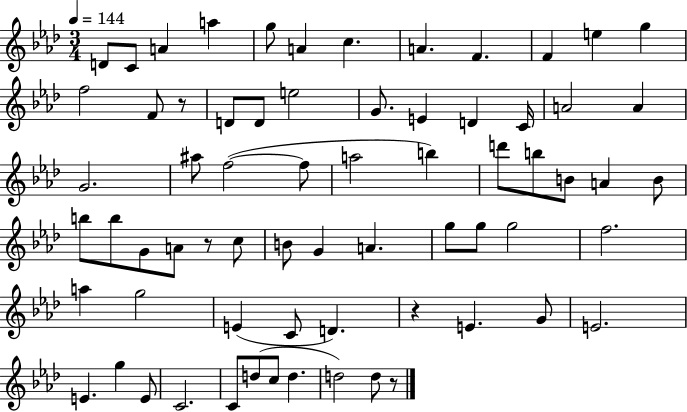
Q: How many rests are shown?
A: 4